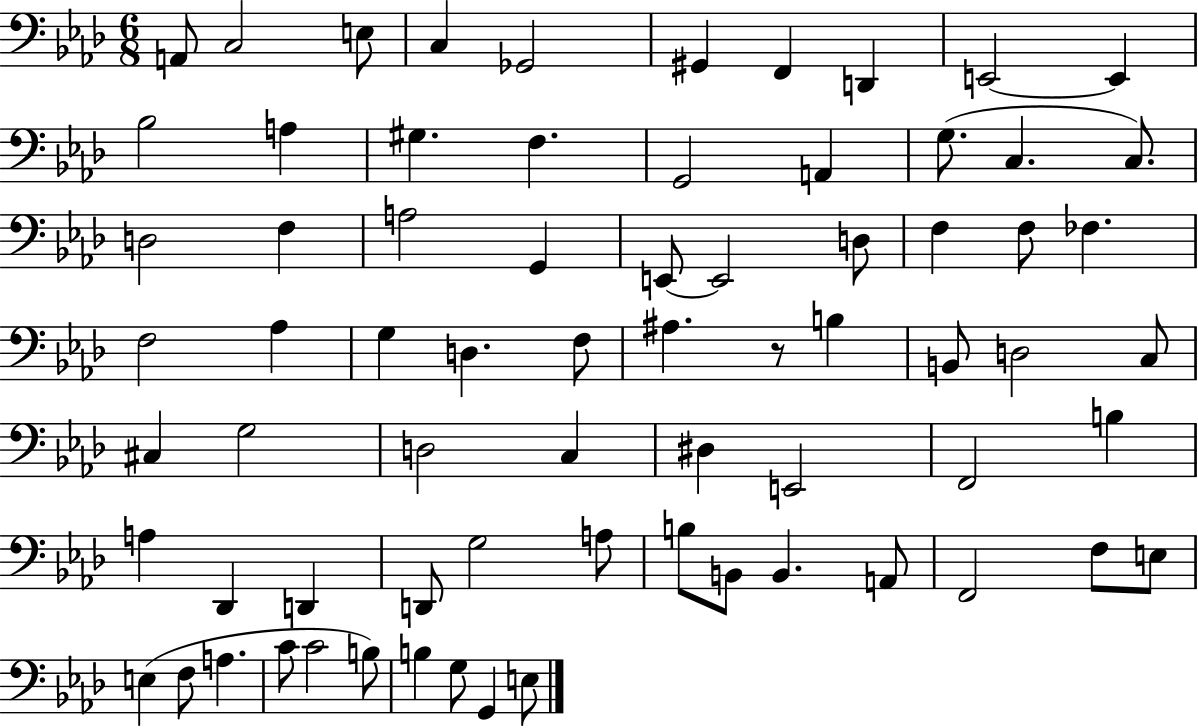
{
  \clef bass
  \numericTimeSignature
  \time 6/8
  \key aes \major
  a,8 c2 e8 | c4 ges,2 | gis,4 f,4 d,4 | e,2~ e,4 | \break bes2 a4 | gis4. f4. | g,2 a,4 | g8.( c4. c8.) | \break d2 f4 | a2 g,4 | e,8~ e,2 d8 | f4 f8 fes4. | \break f2 aes4 | g4 d4. f8 | ais4. r8 b4 | b,8 d2 c8 | \break cis4 g2 | d2 c4 | dis4 e,2 | f,2 b4 | \break a4 des,4 d,4 | d,8 g2 a8 | b8 b,8 b,4. a,8 | f,2 f8 e8 | \break e4( f8 a4. | c'8 c'2 b8) | b4 g8 g,4 e8 | \bar "|."
}